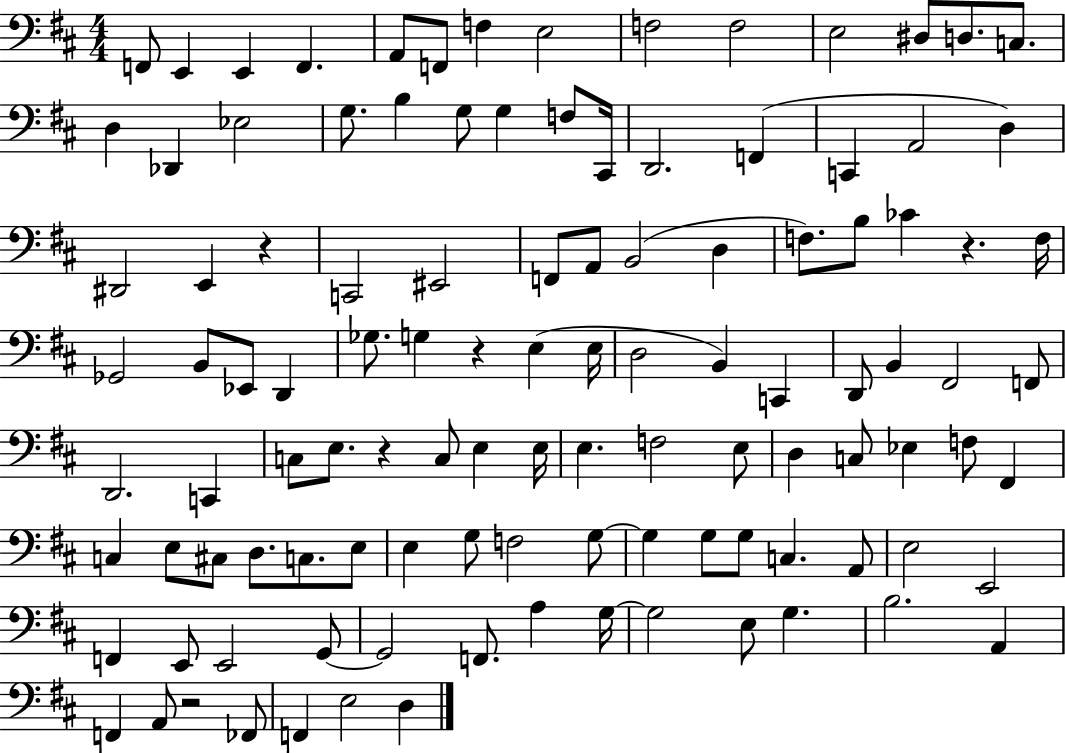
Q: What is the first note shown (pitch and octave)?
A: F2